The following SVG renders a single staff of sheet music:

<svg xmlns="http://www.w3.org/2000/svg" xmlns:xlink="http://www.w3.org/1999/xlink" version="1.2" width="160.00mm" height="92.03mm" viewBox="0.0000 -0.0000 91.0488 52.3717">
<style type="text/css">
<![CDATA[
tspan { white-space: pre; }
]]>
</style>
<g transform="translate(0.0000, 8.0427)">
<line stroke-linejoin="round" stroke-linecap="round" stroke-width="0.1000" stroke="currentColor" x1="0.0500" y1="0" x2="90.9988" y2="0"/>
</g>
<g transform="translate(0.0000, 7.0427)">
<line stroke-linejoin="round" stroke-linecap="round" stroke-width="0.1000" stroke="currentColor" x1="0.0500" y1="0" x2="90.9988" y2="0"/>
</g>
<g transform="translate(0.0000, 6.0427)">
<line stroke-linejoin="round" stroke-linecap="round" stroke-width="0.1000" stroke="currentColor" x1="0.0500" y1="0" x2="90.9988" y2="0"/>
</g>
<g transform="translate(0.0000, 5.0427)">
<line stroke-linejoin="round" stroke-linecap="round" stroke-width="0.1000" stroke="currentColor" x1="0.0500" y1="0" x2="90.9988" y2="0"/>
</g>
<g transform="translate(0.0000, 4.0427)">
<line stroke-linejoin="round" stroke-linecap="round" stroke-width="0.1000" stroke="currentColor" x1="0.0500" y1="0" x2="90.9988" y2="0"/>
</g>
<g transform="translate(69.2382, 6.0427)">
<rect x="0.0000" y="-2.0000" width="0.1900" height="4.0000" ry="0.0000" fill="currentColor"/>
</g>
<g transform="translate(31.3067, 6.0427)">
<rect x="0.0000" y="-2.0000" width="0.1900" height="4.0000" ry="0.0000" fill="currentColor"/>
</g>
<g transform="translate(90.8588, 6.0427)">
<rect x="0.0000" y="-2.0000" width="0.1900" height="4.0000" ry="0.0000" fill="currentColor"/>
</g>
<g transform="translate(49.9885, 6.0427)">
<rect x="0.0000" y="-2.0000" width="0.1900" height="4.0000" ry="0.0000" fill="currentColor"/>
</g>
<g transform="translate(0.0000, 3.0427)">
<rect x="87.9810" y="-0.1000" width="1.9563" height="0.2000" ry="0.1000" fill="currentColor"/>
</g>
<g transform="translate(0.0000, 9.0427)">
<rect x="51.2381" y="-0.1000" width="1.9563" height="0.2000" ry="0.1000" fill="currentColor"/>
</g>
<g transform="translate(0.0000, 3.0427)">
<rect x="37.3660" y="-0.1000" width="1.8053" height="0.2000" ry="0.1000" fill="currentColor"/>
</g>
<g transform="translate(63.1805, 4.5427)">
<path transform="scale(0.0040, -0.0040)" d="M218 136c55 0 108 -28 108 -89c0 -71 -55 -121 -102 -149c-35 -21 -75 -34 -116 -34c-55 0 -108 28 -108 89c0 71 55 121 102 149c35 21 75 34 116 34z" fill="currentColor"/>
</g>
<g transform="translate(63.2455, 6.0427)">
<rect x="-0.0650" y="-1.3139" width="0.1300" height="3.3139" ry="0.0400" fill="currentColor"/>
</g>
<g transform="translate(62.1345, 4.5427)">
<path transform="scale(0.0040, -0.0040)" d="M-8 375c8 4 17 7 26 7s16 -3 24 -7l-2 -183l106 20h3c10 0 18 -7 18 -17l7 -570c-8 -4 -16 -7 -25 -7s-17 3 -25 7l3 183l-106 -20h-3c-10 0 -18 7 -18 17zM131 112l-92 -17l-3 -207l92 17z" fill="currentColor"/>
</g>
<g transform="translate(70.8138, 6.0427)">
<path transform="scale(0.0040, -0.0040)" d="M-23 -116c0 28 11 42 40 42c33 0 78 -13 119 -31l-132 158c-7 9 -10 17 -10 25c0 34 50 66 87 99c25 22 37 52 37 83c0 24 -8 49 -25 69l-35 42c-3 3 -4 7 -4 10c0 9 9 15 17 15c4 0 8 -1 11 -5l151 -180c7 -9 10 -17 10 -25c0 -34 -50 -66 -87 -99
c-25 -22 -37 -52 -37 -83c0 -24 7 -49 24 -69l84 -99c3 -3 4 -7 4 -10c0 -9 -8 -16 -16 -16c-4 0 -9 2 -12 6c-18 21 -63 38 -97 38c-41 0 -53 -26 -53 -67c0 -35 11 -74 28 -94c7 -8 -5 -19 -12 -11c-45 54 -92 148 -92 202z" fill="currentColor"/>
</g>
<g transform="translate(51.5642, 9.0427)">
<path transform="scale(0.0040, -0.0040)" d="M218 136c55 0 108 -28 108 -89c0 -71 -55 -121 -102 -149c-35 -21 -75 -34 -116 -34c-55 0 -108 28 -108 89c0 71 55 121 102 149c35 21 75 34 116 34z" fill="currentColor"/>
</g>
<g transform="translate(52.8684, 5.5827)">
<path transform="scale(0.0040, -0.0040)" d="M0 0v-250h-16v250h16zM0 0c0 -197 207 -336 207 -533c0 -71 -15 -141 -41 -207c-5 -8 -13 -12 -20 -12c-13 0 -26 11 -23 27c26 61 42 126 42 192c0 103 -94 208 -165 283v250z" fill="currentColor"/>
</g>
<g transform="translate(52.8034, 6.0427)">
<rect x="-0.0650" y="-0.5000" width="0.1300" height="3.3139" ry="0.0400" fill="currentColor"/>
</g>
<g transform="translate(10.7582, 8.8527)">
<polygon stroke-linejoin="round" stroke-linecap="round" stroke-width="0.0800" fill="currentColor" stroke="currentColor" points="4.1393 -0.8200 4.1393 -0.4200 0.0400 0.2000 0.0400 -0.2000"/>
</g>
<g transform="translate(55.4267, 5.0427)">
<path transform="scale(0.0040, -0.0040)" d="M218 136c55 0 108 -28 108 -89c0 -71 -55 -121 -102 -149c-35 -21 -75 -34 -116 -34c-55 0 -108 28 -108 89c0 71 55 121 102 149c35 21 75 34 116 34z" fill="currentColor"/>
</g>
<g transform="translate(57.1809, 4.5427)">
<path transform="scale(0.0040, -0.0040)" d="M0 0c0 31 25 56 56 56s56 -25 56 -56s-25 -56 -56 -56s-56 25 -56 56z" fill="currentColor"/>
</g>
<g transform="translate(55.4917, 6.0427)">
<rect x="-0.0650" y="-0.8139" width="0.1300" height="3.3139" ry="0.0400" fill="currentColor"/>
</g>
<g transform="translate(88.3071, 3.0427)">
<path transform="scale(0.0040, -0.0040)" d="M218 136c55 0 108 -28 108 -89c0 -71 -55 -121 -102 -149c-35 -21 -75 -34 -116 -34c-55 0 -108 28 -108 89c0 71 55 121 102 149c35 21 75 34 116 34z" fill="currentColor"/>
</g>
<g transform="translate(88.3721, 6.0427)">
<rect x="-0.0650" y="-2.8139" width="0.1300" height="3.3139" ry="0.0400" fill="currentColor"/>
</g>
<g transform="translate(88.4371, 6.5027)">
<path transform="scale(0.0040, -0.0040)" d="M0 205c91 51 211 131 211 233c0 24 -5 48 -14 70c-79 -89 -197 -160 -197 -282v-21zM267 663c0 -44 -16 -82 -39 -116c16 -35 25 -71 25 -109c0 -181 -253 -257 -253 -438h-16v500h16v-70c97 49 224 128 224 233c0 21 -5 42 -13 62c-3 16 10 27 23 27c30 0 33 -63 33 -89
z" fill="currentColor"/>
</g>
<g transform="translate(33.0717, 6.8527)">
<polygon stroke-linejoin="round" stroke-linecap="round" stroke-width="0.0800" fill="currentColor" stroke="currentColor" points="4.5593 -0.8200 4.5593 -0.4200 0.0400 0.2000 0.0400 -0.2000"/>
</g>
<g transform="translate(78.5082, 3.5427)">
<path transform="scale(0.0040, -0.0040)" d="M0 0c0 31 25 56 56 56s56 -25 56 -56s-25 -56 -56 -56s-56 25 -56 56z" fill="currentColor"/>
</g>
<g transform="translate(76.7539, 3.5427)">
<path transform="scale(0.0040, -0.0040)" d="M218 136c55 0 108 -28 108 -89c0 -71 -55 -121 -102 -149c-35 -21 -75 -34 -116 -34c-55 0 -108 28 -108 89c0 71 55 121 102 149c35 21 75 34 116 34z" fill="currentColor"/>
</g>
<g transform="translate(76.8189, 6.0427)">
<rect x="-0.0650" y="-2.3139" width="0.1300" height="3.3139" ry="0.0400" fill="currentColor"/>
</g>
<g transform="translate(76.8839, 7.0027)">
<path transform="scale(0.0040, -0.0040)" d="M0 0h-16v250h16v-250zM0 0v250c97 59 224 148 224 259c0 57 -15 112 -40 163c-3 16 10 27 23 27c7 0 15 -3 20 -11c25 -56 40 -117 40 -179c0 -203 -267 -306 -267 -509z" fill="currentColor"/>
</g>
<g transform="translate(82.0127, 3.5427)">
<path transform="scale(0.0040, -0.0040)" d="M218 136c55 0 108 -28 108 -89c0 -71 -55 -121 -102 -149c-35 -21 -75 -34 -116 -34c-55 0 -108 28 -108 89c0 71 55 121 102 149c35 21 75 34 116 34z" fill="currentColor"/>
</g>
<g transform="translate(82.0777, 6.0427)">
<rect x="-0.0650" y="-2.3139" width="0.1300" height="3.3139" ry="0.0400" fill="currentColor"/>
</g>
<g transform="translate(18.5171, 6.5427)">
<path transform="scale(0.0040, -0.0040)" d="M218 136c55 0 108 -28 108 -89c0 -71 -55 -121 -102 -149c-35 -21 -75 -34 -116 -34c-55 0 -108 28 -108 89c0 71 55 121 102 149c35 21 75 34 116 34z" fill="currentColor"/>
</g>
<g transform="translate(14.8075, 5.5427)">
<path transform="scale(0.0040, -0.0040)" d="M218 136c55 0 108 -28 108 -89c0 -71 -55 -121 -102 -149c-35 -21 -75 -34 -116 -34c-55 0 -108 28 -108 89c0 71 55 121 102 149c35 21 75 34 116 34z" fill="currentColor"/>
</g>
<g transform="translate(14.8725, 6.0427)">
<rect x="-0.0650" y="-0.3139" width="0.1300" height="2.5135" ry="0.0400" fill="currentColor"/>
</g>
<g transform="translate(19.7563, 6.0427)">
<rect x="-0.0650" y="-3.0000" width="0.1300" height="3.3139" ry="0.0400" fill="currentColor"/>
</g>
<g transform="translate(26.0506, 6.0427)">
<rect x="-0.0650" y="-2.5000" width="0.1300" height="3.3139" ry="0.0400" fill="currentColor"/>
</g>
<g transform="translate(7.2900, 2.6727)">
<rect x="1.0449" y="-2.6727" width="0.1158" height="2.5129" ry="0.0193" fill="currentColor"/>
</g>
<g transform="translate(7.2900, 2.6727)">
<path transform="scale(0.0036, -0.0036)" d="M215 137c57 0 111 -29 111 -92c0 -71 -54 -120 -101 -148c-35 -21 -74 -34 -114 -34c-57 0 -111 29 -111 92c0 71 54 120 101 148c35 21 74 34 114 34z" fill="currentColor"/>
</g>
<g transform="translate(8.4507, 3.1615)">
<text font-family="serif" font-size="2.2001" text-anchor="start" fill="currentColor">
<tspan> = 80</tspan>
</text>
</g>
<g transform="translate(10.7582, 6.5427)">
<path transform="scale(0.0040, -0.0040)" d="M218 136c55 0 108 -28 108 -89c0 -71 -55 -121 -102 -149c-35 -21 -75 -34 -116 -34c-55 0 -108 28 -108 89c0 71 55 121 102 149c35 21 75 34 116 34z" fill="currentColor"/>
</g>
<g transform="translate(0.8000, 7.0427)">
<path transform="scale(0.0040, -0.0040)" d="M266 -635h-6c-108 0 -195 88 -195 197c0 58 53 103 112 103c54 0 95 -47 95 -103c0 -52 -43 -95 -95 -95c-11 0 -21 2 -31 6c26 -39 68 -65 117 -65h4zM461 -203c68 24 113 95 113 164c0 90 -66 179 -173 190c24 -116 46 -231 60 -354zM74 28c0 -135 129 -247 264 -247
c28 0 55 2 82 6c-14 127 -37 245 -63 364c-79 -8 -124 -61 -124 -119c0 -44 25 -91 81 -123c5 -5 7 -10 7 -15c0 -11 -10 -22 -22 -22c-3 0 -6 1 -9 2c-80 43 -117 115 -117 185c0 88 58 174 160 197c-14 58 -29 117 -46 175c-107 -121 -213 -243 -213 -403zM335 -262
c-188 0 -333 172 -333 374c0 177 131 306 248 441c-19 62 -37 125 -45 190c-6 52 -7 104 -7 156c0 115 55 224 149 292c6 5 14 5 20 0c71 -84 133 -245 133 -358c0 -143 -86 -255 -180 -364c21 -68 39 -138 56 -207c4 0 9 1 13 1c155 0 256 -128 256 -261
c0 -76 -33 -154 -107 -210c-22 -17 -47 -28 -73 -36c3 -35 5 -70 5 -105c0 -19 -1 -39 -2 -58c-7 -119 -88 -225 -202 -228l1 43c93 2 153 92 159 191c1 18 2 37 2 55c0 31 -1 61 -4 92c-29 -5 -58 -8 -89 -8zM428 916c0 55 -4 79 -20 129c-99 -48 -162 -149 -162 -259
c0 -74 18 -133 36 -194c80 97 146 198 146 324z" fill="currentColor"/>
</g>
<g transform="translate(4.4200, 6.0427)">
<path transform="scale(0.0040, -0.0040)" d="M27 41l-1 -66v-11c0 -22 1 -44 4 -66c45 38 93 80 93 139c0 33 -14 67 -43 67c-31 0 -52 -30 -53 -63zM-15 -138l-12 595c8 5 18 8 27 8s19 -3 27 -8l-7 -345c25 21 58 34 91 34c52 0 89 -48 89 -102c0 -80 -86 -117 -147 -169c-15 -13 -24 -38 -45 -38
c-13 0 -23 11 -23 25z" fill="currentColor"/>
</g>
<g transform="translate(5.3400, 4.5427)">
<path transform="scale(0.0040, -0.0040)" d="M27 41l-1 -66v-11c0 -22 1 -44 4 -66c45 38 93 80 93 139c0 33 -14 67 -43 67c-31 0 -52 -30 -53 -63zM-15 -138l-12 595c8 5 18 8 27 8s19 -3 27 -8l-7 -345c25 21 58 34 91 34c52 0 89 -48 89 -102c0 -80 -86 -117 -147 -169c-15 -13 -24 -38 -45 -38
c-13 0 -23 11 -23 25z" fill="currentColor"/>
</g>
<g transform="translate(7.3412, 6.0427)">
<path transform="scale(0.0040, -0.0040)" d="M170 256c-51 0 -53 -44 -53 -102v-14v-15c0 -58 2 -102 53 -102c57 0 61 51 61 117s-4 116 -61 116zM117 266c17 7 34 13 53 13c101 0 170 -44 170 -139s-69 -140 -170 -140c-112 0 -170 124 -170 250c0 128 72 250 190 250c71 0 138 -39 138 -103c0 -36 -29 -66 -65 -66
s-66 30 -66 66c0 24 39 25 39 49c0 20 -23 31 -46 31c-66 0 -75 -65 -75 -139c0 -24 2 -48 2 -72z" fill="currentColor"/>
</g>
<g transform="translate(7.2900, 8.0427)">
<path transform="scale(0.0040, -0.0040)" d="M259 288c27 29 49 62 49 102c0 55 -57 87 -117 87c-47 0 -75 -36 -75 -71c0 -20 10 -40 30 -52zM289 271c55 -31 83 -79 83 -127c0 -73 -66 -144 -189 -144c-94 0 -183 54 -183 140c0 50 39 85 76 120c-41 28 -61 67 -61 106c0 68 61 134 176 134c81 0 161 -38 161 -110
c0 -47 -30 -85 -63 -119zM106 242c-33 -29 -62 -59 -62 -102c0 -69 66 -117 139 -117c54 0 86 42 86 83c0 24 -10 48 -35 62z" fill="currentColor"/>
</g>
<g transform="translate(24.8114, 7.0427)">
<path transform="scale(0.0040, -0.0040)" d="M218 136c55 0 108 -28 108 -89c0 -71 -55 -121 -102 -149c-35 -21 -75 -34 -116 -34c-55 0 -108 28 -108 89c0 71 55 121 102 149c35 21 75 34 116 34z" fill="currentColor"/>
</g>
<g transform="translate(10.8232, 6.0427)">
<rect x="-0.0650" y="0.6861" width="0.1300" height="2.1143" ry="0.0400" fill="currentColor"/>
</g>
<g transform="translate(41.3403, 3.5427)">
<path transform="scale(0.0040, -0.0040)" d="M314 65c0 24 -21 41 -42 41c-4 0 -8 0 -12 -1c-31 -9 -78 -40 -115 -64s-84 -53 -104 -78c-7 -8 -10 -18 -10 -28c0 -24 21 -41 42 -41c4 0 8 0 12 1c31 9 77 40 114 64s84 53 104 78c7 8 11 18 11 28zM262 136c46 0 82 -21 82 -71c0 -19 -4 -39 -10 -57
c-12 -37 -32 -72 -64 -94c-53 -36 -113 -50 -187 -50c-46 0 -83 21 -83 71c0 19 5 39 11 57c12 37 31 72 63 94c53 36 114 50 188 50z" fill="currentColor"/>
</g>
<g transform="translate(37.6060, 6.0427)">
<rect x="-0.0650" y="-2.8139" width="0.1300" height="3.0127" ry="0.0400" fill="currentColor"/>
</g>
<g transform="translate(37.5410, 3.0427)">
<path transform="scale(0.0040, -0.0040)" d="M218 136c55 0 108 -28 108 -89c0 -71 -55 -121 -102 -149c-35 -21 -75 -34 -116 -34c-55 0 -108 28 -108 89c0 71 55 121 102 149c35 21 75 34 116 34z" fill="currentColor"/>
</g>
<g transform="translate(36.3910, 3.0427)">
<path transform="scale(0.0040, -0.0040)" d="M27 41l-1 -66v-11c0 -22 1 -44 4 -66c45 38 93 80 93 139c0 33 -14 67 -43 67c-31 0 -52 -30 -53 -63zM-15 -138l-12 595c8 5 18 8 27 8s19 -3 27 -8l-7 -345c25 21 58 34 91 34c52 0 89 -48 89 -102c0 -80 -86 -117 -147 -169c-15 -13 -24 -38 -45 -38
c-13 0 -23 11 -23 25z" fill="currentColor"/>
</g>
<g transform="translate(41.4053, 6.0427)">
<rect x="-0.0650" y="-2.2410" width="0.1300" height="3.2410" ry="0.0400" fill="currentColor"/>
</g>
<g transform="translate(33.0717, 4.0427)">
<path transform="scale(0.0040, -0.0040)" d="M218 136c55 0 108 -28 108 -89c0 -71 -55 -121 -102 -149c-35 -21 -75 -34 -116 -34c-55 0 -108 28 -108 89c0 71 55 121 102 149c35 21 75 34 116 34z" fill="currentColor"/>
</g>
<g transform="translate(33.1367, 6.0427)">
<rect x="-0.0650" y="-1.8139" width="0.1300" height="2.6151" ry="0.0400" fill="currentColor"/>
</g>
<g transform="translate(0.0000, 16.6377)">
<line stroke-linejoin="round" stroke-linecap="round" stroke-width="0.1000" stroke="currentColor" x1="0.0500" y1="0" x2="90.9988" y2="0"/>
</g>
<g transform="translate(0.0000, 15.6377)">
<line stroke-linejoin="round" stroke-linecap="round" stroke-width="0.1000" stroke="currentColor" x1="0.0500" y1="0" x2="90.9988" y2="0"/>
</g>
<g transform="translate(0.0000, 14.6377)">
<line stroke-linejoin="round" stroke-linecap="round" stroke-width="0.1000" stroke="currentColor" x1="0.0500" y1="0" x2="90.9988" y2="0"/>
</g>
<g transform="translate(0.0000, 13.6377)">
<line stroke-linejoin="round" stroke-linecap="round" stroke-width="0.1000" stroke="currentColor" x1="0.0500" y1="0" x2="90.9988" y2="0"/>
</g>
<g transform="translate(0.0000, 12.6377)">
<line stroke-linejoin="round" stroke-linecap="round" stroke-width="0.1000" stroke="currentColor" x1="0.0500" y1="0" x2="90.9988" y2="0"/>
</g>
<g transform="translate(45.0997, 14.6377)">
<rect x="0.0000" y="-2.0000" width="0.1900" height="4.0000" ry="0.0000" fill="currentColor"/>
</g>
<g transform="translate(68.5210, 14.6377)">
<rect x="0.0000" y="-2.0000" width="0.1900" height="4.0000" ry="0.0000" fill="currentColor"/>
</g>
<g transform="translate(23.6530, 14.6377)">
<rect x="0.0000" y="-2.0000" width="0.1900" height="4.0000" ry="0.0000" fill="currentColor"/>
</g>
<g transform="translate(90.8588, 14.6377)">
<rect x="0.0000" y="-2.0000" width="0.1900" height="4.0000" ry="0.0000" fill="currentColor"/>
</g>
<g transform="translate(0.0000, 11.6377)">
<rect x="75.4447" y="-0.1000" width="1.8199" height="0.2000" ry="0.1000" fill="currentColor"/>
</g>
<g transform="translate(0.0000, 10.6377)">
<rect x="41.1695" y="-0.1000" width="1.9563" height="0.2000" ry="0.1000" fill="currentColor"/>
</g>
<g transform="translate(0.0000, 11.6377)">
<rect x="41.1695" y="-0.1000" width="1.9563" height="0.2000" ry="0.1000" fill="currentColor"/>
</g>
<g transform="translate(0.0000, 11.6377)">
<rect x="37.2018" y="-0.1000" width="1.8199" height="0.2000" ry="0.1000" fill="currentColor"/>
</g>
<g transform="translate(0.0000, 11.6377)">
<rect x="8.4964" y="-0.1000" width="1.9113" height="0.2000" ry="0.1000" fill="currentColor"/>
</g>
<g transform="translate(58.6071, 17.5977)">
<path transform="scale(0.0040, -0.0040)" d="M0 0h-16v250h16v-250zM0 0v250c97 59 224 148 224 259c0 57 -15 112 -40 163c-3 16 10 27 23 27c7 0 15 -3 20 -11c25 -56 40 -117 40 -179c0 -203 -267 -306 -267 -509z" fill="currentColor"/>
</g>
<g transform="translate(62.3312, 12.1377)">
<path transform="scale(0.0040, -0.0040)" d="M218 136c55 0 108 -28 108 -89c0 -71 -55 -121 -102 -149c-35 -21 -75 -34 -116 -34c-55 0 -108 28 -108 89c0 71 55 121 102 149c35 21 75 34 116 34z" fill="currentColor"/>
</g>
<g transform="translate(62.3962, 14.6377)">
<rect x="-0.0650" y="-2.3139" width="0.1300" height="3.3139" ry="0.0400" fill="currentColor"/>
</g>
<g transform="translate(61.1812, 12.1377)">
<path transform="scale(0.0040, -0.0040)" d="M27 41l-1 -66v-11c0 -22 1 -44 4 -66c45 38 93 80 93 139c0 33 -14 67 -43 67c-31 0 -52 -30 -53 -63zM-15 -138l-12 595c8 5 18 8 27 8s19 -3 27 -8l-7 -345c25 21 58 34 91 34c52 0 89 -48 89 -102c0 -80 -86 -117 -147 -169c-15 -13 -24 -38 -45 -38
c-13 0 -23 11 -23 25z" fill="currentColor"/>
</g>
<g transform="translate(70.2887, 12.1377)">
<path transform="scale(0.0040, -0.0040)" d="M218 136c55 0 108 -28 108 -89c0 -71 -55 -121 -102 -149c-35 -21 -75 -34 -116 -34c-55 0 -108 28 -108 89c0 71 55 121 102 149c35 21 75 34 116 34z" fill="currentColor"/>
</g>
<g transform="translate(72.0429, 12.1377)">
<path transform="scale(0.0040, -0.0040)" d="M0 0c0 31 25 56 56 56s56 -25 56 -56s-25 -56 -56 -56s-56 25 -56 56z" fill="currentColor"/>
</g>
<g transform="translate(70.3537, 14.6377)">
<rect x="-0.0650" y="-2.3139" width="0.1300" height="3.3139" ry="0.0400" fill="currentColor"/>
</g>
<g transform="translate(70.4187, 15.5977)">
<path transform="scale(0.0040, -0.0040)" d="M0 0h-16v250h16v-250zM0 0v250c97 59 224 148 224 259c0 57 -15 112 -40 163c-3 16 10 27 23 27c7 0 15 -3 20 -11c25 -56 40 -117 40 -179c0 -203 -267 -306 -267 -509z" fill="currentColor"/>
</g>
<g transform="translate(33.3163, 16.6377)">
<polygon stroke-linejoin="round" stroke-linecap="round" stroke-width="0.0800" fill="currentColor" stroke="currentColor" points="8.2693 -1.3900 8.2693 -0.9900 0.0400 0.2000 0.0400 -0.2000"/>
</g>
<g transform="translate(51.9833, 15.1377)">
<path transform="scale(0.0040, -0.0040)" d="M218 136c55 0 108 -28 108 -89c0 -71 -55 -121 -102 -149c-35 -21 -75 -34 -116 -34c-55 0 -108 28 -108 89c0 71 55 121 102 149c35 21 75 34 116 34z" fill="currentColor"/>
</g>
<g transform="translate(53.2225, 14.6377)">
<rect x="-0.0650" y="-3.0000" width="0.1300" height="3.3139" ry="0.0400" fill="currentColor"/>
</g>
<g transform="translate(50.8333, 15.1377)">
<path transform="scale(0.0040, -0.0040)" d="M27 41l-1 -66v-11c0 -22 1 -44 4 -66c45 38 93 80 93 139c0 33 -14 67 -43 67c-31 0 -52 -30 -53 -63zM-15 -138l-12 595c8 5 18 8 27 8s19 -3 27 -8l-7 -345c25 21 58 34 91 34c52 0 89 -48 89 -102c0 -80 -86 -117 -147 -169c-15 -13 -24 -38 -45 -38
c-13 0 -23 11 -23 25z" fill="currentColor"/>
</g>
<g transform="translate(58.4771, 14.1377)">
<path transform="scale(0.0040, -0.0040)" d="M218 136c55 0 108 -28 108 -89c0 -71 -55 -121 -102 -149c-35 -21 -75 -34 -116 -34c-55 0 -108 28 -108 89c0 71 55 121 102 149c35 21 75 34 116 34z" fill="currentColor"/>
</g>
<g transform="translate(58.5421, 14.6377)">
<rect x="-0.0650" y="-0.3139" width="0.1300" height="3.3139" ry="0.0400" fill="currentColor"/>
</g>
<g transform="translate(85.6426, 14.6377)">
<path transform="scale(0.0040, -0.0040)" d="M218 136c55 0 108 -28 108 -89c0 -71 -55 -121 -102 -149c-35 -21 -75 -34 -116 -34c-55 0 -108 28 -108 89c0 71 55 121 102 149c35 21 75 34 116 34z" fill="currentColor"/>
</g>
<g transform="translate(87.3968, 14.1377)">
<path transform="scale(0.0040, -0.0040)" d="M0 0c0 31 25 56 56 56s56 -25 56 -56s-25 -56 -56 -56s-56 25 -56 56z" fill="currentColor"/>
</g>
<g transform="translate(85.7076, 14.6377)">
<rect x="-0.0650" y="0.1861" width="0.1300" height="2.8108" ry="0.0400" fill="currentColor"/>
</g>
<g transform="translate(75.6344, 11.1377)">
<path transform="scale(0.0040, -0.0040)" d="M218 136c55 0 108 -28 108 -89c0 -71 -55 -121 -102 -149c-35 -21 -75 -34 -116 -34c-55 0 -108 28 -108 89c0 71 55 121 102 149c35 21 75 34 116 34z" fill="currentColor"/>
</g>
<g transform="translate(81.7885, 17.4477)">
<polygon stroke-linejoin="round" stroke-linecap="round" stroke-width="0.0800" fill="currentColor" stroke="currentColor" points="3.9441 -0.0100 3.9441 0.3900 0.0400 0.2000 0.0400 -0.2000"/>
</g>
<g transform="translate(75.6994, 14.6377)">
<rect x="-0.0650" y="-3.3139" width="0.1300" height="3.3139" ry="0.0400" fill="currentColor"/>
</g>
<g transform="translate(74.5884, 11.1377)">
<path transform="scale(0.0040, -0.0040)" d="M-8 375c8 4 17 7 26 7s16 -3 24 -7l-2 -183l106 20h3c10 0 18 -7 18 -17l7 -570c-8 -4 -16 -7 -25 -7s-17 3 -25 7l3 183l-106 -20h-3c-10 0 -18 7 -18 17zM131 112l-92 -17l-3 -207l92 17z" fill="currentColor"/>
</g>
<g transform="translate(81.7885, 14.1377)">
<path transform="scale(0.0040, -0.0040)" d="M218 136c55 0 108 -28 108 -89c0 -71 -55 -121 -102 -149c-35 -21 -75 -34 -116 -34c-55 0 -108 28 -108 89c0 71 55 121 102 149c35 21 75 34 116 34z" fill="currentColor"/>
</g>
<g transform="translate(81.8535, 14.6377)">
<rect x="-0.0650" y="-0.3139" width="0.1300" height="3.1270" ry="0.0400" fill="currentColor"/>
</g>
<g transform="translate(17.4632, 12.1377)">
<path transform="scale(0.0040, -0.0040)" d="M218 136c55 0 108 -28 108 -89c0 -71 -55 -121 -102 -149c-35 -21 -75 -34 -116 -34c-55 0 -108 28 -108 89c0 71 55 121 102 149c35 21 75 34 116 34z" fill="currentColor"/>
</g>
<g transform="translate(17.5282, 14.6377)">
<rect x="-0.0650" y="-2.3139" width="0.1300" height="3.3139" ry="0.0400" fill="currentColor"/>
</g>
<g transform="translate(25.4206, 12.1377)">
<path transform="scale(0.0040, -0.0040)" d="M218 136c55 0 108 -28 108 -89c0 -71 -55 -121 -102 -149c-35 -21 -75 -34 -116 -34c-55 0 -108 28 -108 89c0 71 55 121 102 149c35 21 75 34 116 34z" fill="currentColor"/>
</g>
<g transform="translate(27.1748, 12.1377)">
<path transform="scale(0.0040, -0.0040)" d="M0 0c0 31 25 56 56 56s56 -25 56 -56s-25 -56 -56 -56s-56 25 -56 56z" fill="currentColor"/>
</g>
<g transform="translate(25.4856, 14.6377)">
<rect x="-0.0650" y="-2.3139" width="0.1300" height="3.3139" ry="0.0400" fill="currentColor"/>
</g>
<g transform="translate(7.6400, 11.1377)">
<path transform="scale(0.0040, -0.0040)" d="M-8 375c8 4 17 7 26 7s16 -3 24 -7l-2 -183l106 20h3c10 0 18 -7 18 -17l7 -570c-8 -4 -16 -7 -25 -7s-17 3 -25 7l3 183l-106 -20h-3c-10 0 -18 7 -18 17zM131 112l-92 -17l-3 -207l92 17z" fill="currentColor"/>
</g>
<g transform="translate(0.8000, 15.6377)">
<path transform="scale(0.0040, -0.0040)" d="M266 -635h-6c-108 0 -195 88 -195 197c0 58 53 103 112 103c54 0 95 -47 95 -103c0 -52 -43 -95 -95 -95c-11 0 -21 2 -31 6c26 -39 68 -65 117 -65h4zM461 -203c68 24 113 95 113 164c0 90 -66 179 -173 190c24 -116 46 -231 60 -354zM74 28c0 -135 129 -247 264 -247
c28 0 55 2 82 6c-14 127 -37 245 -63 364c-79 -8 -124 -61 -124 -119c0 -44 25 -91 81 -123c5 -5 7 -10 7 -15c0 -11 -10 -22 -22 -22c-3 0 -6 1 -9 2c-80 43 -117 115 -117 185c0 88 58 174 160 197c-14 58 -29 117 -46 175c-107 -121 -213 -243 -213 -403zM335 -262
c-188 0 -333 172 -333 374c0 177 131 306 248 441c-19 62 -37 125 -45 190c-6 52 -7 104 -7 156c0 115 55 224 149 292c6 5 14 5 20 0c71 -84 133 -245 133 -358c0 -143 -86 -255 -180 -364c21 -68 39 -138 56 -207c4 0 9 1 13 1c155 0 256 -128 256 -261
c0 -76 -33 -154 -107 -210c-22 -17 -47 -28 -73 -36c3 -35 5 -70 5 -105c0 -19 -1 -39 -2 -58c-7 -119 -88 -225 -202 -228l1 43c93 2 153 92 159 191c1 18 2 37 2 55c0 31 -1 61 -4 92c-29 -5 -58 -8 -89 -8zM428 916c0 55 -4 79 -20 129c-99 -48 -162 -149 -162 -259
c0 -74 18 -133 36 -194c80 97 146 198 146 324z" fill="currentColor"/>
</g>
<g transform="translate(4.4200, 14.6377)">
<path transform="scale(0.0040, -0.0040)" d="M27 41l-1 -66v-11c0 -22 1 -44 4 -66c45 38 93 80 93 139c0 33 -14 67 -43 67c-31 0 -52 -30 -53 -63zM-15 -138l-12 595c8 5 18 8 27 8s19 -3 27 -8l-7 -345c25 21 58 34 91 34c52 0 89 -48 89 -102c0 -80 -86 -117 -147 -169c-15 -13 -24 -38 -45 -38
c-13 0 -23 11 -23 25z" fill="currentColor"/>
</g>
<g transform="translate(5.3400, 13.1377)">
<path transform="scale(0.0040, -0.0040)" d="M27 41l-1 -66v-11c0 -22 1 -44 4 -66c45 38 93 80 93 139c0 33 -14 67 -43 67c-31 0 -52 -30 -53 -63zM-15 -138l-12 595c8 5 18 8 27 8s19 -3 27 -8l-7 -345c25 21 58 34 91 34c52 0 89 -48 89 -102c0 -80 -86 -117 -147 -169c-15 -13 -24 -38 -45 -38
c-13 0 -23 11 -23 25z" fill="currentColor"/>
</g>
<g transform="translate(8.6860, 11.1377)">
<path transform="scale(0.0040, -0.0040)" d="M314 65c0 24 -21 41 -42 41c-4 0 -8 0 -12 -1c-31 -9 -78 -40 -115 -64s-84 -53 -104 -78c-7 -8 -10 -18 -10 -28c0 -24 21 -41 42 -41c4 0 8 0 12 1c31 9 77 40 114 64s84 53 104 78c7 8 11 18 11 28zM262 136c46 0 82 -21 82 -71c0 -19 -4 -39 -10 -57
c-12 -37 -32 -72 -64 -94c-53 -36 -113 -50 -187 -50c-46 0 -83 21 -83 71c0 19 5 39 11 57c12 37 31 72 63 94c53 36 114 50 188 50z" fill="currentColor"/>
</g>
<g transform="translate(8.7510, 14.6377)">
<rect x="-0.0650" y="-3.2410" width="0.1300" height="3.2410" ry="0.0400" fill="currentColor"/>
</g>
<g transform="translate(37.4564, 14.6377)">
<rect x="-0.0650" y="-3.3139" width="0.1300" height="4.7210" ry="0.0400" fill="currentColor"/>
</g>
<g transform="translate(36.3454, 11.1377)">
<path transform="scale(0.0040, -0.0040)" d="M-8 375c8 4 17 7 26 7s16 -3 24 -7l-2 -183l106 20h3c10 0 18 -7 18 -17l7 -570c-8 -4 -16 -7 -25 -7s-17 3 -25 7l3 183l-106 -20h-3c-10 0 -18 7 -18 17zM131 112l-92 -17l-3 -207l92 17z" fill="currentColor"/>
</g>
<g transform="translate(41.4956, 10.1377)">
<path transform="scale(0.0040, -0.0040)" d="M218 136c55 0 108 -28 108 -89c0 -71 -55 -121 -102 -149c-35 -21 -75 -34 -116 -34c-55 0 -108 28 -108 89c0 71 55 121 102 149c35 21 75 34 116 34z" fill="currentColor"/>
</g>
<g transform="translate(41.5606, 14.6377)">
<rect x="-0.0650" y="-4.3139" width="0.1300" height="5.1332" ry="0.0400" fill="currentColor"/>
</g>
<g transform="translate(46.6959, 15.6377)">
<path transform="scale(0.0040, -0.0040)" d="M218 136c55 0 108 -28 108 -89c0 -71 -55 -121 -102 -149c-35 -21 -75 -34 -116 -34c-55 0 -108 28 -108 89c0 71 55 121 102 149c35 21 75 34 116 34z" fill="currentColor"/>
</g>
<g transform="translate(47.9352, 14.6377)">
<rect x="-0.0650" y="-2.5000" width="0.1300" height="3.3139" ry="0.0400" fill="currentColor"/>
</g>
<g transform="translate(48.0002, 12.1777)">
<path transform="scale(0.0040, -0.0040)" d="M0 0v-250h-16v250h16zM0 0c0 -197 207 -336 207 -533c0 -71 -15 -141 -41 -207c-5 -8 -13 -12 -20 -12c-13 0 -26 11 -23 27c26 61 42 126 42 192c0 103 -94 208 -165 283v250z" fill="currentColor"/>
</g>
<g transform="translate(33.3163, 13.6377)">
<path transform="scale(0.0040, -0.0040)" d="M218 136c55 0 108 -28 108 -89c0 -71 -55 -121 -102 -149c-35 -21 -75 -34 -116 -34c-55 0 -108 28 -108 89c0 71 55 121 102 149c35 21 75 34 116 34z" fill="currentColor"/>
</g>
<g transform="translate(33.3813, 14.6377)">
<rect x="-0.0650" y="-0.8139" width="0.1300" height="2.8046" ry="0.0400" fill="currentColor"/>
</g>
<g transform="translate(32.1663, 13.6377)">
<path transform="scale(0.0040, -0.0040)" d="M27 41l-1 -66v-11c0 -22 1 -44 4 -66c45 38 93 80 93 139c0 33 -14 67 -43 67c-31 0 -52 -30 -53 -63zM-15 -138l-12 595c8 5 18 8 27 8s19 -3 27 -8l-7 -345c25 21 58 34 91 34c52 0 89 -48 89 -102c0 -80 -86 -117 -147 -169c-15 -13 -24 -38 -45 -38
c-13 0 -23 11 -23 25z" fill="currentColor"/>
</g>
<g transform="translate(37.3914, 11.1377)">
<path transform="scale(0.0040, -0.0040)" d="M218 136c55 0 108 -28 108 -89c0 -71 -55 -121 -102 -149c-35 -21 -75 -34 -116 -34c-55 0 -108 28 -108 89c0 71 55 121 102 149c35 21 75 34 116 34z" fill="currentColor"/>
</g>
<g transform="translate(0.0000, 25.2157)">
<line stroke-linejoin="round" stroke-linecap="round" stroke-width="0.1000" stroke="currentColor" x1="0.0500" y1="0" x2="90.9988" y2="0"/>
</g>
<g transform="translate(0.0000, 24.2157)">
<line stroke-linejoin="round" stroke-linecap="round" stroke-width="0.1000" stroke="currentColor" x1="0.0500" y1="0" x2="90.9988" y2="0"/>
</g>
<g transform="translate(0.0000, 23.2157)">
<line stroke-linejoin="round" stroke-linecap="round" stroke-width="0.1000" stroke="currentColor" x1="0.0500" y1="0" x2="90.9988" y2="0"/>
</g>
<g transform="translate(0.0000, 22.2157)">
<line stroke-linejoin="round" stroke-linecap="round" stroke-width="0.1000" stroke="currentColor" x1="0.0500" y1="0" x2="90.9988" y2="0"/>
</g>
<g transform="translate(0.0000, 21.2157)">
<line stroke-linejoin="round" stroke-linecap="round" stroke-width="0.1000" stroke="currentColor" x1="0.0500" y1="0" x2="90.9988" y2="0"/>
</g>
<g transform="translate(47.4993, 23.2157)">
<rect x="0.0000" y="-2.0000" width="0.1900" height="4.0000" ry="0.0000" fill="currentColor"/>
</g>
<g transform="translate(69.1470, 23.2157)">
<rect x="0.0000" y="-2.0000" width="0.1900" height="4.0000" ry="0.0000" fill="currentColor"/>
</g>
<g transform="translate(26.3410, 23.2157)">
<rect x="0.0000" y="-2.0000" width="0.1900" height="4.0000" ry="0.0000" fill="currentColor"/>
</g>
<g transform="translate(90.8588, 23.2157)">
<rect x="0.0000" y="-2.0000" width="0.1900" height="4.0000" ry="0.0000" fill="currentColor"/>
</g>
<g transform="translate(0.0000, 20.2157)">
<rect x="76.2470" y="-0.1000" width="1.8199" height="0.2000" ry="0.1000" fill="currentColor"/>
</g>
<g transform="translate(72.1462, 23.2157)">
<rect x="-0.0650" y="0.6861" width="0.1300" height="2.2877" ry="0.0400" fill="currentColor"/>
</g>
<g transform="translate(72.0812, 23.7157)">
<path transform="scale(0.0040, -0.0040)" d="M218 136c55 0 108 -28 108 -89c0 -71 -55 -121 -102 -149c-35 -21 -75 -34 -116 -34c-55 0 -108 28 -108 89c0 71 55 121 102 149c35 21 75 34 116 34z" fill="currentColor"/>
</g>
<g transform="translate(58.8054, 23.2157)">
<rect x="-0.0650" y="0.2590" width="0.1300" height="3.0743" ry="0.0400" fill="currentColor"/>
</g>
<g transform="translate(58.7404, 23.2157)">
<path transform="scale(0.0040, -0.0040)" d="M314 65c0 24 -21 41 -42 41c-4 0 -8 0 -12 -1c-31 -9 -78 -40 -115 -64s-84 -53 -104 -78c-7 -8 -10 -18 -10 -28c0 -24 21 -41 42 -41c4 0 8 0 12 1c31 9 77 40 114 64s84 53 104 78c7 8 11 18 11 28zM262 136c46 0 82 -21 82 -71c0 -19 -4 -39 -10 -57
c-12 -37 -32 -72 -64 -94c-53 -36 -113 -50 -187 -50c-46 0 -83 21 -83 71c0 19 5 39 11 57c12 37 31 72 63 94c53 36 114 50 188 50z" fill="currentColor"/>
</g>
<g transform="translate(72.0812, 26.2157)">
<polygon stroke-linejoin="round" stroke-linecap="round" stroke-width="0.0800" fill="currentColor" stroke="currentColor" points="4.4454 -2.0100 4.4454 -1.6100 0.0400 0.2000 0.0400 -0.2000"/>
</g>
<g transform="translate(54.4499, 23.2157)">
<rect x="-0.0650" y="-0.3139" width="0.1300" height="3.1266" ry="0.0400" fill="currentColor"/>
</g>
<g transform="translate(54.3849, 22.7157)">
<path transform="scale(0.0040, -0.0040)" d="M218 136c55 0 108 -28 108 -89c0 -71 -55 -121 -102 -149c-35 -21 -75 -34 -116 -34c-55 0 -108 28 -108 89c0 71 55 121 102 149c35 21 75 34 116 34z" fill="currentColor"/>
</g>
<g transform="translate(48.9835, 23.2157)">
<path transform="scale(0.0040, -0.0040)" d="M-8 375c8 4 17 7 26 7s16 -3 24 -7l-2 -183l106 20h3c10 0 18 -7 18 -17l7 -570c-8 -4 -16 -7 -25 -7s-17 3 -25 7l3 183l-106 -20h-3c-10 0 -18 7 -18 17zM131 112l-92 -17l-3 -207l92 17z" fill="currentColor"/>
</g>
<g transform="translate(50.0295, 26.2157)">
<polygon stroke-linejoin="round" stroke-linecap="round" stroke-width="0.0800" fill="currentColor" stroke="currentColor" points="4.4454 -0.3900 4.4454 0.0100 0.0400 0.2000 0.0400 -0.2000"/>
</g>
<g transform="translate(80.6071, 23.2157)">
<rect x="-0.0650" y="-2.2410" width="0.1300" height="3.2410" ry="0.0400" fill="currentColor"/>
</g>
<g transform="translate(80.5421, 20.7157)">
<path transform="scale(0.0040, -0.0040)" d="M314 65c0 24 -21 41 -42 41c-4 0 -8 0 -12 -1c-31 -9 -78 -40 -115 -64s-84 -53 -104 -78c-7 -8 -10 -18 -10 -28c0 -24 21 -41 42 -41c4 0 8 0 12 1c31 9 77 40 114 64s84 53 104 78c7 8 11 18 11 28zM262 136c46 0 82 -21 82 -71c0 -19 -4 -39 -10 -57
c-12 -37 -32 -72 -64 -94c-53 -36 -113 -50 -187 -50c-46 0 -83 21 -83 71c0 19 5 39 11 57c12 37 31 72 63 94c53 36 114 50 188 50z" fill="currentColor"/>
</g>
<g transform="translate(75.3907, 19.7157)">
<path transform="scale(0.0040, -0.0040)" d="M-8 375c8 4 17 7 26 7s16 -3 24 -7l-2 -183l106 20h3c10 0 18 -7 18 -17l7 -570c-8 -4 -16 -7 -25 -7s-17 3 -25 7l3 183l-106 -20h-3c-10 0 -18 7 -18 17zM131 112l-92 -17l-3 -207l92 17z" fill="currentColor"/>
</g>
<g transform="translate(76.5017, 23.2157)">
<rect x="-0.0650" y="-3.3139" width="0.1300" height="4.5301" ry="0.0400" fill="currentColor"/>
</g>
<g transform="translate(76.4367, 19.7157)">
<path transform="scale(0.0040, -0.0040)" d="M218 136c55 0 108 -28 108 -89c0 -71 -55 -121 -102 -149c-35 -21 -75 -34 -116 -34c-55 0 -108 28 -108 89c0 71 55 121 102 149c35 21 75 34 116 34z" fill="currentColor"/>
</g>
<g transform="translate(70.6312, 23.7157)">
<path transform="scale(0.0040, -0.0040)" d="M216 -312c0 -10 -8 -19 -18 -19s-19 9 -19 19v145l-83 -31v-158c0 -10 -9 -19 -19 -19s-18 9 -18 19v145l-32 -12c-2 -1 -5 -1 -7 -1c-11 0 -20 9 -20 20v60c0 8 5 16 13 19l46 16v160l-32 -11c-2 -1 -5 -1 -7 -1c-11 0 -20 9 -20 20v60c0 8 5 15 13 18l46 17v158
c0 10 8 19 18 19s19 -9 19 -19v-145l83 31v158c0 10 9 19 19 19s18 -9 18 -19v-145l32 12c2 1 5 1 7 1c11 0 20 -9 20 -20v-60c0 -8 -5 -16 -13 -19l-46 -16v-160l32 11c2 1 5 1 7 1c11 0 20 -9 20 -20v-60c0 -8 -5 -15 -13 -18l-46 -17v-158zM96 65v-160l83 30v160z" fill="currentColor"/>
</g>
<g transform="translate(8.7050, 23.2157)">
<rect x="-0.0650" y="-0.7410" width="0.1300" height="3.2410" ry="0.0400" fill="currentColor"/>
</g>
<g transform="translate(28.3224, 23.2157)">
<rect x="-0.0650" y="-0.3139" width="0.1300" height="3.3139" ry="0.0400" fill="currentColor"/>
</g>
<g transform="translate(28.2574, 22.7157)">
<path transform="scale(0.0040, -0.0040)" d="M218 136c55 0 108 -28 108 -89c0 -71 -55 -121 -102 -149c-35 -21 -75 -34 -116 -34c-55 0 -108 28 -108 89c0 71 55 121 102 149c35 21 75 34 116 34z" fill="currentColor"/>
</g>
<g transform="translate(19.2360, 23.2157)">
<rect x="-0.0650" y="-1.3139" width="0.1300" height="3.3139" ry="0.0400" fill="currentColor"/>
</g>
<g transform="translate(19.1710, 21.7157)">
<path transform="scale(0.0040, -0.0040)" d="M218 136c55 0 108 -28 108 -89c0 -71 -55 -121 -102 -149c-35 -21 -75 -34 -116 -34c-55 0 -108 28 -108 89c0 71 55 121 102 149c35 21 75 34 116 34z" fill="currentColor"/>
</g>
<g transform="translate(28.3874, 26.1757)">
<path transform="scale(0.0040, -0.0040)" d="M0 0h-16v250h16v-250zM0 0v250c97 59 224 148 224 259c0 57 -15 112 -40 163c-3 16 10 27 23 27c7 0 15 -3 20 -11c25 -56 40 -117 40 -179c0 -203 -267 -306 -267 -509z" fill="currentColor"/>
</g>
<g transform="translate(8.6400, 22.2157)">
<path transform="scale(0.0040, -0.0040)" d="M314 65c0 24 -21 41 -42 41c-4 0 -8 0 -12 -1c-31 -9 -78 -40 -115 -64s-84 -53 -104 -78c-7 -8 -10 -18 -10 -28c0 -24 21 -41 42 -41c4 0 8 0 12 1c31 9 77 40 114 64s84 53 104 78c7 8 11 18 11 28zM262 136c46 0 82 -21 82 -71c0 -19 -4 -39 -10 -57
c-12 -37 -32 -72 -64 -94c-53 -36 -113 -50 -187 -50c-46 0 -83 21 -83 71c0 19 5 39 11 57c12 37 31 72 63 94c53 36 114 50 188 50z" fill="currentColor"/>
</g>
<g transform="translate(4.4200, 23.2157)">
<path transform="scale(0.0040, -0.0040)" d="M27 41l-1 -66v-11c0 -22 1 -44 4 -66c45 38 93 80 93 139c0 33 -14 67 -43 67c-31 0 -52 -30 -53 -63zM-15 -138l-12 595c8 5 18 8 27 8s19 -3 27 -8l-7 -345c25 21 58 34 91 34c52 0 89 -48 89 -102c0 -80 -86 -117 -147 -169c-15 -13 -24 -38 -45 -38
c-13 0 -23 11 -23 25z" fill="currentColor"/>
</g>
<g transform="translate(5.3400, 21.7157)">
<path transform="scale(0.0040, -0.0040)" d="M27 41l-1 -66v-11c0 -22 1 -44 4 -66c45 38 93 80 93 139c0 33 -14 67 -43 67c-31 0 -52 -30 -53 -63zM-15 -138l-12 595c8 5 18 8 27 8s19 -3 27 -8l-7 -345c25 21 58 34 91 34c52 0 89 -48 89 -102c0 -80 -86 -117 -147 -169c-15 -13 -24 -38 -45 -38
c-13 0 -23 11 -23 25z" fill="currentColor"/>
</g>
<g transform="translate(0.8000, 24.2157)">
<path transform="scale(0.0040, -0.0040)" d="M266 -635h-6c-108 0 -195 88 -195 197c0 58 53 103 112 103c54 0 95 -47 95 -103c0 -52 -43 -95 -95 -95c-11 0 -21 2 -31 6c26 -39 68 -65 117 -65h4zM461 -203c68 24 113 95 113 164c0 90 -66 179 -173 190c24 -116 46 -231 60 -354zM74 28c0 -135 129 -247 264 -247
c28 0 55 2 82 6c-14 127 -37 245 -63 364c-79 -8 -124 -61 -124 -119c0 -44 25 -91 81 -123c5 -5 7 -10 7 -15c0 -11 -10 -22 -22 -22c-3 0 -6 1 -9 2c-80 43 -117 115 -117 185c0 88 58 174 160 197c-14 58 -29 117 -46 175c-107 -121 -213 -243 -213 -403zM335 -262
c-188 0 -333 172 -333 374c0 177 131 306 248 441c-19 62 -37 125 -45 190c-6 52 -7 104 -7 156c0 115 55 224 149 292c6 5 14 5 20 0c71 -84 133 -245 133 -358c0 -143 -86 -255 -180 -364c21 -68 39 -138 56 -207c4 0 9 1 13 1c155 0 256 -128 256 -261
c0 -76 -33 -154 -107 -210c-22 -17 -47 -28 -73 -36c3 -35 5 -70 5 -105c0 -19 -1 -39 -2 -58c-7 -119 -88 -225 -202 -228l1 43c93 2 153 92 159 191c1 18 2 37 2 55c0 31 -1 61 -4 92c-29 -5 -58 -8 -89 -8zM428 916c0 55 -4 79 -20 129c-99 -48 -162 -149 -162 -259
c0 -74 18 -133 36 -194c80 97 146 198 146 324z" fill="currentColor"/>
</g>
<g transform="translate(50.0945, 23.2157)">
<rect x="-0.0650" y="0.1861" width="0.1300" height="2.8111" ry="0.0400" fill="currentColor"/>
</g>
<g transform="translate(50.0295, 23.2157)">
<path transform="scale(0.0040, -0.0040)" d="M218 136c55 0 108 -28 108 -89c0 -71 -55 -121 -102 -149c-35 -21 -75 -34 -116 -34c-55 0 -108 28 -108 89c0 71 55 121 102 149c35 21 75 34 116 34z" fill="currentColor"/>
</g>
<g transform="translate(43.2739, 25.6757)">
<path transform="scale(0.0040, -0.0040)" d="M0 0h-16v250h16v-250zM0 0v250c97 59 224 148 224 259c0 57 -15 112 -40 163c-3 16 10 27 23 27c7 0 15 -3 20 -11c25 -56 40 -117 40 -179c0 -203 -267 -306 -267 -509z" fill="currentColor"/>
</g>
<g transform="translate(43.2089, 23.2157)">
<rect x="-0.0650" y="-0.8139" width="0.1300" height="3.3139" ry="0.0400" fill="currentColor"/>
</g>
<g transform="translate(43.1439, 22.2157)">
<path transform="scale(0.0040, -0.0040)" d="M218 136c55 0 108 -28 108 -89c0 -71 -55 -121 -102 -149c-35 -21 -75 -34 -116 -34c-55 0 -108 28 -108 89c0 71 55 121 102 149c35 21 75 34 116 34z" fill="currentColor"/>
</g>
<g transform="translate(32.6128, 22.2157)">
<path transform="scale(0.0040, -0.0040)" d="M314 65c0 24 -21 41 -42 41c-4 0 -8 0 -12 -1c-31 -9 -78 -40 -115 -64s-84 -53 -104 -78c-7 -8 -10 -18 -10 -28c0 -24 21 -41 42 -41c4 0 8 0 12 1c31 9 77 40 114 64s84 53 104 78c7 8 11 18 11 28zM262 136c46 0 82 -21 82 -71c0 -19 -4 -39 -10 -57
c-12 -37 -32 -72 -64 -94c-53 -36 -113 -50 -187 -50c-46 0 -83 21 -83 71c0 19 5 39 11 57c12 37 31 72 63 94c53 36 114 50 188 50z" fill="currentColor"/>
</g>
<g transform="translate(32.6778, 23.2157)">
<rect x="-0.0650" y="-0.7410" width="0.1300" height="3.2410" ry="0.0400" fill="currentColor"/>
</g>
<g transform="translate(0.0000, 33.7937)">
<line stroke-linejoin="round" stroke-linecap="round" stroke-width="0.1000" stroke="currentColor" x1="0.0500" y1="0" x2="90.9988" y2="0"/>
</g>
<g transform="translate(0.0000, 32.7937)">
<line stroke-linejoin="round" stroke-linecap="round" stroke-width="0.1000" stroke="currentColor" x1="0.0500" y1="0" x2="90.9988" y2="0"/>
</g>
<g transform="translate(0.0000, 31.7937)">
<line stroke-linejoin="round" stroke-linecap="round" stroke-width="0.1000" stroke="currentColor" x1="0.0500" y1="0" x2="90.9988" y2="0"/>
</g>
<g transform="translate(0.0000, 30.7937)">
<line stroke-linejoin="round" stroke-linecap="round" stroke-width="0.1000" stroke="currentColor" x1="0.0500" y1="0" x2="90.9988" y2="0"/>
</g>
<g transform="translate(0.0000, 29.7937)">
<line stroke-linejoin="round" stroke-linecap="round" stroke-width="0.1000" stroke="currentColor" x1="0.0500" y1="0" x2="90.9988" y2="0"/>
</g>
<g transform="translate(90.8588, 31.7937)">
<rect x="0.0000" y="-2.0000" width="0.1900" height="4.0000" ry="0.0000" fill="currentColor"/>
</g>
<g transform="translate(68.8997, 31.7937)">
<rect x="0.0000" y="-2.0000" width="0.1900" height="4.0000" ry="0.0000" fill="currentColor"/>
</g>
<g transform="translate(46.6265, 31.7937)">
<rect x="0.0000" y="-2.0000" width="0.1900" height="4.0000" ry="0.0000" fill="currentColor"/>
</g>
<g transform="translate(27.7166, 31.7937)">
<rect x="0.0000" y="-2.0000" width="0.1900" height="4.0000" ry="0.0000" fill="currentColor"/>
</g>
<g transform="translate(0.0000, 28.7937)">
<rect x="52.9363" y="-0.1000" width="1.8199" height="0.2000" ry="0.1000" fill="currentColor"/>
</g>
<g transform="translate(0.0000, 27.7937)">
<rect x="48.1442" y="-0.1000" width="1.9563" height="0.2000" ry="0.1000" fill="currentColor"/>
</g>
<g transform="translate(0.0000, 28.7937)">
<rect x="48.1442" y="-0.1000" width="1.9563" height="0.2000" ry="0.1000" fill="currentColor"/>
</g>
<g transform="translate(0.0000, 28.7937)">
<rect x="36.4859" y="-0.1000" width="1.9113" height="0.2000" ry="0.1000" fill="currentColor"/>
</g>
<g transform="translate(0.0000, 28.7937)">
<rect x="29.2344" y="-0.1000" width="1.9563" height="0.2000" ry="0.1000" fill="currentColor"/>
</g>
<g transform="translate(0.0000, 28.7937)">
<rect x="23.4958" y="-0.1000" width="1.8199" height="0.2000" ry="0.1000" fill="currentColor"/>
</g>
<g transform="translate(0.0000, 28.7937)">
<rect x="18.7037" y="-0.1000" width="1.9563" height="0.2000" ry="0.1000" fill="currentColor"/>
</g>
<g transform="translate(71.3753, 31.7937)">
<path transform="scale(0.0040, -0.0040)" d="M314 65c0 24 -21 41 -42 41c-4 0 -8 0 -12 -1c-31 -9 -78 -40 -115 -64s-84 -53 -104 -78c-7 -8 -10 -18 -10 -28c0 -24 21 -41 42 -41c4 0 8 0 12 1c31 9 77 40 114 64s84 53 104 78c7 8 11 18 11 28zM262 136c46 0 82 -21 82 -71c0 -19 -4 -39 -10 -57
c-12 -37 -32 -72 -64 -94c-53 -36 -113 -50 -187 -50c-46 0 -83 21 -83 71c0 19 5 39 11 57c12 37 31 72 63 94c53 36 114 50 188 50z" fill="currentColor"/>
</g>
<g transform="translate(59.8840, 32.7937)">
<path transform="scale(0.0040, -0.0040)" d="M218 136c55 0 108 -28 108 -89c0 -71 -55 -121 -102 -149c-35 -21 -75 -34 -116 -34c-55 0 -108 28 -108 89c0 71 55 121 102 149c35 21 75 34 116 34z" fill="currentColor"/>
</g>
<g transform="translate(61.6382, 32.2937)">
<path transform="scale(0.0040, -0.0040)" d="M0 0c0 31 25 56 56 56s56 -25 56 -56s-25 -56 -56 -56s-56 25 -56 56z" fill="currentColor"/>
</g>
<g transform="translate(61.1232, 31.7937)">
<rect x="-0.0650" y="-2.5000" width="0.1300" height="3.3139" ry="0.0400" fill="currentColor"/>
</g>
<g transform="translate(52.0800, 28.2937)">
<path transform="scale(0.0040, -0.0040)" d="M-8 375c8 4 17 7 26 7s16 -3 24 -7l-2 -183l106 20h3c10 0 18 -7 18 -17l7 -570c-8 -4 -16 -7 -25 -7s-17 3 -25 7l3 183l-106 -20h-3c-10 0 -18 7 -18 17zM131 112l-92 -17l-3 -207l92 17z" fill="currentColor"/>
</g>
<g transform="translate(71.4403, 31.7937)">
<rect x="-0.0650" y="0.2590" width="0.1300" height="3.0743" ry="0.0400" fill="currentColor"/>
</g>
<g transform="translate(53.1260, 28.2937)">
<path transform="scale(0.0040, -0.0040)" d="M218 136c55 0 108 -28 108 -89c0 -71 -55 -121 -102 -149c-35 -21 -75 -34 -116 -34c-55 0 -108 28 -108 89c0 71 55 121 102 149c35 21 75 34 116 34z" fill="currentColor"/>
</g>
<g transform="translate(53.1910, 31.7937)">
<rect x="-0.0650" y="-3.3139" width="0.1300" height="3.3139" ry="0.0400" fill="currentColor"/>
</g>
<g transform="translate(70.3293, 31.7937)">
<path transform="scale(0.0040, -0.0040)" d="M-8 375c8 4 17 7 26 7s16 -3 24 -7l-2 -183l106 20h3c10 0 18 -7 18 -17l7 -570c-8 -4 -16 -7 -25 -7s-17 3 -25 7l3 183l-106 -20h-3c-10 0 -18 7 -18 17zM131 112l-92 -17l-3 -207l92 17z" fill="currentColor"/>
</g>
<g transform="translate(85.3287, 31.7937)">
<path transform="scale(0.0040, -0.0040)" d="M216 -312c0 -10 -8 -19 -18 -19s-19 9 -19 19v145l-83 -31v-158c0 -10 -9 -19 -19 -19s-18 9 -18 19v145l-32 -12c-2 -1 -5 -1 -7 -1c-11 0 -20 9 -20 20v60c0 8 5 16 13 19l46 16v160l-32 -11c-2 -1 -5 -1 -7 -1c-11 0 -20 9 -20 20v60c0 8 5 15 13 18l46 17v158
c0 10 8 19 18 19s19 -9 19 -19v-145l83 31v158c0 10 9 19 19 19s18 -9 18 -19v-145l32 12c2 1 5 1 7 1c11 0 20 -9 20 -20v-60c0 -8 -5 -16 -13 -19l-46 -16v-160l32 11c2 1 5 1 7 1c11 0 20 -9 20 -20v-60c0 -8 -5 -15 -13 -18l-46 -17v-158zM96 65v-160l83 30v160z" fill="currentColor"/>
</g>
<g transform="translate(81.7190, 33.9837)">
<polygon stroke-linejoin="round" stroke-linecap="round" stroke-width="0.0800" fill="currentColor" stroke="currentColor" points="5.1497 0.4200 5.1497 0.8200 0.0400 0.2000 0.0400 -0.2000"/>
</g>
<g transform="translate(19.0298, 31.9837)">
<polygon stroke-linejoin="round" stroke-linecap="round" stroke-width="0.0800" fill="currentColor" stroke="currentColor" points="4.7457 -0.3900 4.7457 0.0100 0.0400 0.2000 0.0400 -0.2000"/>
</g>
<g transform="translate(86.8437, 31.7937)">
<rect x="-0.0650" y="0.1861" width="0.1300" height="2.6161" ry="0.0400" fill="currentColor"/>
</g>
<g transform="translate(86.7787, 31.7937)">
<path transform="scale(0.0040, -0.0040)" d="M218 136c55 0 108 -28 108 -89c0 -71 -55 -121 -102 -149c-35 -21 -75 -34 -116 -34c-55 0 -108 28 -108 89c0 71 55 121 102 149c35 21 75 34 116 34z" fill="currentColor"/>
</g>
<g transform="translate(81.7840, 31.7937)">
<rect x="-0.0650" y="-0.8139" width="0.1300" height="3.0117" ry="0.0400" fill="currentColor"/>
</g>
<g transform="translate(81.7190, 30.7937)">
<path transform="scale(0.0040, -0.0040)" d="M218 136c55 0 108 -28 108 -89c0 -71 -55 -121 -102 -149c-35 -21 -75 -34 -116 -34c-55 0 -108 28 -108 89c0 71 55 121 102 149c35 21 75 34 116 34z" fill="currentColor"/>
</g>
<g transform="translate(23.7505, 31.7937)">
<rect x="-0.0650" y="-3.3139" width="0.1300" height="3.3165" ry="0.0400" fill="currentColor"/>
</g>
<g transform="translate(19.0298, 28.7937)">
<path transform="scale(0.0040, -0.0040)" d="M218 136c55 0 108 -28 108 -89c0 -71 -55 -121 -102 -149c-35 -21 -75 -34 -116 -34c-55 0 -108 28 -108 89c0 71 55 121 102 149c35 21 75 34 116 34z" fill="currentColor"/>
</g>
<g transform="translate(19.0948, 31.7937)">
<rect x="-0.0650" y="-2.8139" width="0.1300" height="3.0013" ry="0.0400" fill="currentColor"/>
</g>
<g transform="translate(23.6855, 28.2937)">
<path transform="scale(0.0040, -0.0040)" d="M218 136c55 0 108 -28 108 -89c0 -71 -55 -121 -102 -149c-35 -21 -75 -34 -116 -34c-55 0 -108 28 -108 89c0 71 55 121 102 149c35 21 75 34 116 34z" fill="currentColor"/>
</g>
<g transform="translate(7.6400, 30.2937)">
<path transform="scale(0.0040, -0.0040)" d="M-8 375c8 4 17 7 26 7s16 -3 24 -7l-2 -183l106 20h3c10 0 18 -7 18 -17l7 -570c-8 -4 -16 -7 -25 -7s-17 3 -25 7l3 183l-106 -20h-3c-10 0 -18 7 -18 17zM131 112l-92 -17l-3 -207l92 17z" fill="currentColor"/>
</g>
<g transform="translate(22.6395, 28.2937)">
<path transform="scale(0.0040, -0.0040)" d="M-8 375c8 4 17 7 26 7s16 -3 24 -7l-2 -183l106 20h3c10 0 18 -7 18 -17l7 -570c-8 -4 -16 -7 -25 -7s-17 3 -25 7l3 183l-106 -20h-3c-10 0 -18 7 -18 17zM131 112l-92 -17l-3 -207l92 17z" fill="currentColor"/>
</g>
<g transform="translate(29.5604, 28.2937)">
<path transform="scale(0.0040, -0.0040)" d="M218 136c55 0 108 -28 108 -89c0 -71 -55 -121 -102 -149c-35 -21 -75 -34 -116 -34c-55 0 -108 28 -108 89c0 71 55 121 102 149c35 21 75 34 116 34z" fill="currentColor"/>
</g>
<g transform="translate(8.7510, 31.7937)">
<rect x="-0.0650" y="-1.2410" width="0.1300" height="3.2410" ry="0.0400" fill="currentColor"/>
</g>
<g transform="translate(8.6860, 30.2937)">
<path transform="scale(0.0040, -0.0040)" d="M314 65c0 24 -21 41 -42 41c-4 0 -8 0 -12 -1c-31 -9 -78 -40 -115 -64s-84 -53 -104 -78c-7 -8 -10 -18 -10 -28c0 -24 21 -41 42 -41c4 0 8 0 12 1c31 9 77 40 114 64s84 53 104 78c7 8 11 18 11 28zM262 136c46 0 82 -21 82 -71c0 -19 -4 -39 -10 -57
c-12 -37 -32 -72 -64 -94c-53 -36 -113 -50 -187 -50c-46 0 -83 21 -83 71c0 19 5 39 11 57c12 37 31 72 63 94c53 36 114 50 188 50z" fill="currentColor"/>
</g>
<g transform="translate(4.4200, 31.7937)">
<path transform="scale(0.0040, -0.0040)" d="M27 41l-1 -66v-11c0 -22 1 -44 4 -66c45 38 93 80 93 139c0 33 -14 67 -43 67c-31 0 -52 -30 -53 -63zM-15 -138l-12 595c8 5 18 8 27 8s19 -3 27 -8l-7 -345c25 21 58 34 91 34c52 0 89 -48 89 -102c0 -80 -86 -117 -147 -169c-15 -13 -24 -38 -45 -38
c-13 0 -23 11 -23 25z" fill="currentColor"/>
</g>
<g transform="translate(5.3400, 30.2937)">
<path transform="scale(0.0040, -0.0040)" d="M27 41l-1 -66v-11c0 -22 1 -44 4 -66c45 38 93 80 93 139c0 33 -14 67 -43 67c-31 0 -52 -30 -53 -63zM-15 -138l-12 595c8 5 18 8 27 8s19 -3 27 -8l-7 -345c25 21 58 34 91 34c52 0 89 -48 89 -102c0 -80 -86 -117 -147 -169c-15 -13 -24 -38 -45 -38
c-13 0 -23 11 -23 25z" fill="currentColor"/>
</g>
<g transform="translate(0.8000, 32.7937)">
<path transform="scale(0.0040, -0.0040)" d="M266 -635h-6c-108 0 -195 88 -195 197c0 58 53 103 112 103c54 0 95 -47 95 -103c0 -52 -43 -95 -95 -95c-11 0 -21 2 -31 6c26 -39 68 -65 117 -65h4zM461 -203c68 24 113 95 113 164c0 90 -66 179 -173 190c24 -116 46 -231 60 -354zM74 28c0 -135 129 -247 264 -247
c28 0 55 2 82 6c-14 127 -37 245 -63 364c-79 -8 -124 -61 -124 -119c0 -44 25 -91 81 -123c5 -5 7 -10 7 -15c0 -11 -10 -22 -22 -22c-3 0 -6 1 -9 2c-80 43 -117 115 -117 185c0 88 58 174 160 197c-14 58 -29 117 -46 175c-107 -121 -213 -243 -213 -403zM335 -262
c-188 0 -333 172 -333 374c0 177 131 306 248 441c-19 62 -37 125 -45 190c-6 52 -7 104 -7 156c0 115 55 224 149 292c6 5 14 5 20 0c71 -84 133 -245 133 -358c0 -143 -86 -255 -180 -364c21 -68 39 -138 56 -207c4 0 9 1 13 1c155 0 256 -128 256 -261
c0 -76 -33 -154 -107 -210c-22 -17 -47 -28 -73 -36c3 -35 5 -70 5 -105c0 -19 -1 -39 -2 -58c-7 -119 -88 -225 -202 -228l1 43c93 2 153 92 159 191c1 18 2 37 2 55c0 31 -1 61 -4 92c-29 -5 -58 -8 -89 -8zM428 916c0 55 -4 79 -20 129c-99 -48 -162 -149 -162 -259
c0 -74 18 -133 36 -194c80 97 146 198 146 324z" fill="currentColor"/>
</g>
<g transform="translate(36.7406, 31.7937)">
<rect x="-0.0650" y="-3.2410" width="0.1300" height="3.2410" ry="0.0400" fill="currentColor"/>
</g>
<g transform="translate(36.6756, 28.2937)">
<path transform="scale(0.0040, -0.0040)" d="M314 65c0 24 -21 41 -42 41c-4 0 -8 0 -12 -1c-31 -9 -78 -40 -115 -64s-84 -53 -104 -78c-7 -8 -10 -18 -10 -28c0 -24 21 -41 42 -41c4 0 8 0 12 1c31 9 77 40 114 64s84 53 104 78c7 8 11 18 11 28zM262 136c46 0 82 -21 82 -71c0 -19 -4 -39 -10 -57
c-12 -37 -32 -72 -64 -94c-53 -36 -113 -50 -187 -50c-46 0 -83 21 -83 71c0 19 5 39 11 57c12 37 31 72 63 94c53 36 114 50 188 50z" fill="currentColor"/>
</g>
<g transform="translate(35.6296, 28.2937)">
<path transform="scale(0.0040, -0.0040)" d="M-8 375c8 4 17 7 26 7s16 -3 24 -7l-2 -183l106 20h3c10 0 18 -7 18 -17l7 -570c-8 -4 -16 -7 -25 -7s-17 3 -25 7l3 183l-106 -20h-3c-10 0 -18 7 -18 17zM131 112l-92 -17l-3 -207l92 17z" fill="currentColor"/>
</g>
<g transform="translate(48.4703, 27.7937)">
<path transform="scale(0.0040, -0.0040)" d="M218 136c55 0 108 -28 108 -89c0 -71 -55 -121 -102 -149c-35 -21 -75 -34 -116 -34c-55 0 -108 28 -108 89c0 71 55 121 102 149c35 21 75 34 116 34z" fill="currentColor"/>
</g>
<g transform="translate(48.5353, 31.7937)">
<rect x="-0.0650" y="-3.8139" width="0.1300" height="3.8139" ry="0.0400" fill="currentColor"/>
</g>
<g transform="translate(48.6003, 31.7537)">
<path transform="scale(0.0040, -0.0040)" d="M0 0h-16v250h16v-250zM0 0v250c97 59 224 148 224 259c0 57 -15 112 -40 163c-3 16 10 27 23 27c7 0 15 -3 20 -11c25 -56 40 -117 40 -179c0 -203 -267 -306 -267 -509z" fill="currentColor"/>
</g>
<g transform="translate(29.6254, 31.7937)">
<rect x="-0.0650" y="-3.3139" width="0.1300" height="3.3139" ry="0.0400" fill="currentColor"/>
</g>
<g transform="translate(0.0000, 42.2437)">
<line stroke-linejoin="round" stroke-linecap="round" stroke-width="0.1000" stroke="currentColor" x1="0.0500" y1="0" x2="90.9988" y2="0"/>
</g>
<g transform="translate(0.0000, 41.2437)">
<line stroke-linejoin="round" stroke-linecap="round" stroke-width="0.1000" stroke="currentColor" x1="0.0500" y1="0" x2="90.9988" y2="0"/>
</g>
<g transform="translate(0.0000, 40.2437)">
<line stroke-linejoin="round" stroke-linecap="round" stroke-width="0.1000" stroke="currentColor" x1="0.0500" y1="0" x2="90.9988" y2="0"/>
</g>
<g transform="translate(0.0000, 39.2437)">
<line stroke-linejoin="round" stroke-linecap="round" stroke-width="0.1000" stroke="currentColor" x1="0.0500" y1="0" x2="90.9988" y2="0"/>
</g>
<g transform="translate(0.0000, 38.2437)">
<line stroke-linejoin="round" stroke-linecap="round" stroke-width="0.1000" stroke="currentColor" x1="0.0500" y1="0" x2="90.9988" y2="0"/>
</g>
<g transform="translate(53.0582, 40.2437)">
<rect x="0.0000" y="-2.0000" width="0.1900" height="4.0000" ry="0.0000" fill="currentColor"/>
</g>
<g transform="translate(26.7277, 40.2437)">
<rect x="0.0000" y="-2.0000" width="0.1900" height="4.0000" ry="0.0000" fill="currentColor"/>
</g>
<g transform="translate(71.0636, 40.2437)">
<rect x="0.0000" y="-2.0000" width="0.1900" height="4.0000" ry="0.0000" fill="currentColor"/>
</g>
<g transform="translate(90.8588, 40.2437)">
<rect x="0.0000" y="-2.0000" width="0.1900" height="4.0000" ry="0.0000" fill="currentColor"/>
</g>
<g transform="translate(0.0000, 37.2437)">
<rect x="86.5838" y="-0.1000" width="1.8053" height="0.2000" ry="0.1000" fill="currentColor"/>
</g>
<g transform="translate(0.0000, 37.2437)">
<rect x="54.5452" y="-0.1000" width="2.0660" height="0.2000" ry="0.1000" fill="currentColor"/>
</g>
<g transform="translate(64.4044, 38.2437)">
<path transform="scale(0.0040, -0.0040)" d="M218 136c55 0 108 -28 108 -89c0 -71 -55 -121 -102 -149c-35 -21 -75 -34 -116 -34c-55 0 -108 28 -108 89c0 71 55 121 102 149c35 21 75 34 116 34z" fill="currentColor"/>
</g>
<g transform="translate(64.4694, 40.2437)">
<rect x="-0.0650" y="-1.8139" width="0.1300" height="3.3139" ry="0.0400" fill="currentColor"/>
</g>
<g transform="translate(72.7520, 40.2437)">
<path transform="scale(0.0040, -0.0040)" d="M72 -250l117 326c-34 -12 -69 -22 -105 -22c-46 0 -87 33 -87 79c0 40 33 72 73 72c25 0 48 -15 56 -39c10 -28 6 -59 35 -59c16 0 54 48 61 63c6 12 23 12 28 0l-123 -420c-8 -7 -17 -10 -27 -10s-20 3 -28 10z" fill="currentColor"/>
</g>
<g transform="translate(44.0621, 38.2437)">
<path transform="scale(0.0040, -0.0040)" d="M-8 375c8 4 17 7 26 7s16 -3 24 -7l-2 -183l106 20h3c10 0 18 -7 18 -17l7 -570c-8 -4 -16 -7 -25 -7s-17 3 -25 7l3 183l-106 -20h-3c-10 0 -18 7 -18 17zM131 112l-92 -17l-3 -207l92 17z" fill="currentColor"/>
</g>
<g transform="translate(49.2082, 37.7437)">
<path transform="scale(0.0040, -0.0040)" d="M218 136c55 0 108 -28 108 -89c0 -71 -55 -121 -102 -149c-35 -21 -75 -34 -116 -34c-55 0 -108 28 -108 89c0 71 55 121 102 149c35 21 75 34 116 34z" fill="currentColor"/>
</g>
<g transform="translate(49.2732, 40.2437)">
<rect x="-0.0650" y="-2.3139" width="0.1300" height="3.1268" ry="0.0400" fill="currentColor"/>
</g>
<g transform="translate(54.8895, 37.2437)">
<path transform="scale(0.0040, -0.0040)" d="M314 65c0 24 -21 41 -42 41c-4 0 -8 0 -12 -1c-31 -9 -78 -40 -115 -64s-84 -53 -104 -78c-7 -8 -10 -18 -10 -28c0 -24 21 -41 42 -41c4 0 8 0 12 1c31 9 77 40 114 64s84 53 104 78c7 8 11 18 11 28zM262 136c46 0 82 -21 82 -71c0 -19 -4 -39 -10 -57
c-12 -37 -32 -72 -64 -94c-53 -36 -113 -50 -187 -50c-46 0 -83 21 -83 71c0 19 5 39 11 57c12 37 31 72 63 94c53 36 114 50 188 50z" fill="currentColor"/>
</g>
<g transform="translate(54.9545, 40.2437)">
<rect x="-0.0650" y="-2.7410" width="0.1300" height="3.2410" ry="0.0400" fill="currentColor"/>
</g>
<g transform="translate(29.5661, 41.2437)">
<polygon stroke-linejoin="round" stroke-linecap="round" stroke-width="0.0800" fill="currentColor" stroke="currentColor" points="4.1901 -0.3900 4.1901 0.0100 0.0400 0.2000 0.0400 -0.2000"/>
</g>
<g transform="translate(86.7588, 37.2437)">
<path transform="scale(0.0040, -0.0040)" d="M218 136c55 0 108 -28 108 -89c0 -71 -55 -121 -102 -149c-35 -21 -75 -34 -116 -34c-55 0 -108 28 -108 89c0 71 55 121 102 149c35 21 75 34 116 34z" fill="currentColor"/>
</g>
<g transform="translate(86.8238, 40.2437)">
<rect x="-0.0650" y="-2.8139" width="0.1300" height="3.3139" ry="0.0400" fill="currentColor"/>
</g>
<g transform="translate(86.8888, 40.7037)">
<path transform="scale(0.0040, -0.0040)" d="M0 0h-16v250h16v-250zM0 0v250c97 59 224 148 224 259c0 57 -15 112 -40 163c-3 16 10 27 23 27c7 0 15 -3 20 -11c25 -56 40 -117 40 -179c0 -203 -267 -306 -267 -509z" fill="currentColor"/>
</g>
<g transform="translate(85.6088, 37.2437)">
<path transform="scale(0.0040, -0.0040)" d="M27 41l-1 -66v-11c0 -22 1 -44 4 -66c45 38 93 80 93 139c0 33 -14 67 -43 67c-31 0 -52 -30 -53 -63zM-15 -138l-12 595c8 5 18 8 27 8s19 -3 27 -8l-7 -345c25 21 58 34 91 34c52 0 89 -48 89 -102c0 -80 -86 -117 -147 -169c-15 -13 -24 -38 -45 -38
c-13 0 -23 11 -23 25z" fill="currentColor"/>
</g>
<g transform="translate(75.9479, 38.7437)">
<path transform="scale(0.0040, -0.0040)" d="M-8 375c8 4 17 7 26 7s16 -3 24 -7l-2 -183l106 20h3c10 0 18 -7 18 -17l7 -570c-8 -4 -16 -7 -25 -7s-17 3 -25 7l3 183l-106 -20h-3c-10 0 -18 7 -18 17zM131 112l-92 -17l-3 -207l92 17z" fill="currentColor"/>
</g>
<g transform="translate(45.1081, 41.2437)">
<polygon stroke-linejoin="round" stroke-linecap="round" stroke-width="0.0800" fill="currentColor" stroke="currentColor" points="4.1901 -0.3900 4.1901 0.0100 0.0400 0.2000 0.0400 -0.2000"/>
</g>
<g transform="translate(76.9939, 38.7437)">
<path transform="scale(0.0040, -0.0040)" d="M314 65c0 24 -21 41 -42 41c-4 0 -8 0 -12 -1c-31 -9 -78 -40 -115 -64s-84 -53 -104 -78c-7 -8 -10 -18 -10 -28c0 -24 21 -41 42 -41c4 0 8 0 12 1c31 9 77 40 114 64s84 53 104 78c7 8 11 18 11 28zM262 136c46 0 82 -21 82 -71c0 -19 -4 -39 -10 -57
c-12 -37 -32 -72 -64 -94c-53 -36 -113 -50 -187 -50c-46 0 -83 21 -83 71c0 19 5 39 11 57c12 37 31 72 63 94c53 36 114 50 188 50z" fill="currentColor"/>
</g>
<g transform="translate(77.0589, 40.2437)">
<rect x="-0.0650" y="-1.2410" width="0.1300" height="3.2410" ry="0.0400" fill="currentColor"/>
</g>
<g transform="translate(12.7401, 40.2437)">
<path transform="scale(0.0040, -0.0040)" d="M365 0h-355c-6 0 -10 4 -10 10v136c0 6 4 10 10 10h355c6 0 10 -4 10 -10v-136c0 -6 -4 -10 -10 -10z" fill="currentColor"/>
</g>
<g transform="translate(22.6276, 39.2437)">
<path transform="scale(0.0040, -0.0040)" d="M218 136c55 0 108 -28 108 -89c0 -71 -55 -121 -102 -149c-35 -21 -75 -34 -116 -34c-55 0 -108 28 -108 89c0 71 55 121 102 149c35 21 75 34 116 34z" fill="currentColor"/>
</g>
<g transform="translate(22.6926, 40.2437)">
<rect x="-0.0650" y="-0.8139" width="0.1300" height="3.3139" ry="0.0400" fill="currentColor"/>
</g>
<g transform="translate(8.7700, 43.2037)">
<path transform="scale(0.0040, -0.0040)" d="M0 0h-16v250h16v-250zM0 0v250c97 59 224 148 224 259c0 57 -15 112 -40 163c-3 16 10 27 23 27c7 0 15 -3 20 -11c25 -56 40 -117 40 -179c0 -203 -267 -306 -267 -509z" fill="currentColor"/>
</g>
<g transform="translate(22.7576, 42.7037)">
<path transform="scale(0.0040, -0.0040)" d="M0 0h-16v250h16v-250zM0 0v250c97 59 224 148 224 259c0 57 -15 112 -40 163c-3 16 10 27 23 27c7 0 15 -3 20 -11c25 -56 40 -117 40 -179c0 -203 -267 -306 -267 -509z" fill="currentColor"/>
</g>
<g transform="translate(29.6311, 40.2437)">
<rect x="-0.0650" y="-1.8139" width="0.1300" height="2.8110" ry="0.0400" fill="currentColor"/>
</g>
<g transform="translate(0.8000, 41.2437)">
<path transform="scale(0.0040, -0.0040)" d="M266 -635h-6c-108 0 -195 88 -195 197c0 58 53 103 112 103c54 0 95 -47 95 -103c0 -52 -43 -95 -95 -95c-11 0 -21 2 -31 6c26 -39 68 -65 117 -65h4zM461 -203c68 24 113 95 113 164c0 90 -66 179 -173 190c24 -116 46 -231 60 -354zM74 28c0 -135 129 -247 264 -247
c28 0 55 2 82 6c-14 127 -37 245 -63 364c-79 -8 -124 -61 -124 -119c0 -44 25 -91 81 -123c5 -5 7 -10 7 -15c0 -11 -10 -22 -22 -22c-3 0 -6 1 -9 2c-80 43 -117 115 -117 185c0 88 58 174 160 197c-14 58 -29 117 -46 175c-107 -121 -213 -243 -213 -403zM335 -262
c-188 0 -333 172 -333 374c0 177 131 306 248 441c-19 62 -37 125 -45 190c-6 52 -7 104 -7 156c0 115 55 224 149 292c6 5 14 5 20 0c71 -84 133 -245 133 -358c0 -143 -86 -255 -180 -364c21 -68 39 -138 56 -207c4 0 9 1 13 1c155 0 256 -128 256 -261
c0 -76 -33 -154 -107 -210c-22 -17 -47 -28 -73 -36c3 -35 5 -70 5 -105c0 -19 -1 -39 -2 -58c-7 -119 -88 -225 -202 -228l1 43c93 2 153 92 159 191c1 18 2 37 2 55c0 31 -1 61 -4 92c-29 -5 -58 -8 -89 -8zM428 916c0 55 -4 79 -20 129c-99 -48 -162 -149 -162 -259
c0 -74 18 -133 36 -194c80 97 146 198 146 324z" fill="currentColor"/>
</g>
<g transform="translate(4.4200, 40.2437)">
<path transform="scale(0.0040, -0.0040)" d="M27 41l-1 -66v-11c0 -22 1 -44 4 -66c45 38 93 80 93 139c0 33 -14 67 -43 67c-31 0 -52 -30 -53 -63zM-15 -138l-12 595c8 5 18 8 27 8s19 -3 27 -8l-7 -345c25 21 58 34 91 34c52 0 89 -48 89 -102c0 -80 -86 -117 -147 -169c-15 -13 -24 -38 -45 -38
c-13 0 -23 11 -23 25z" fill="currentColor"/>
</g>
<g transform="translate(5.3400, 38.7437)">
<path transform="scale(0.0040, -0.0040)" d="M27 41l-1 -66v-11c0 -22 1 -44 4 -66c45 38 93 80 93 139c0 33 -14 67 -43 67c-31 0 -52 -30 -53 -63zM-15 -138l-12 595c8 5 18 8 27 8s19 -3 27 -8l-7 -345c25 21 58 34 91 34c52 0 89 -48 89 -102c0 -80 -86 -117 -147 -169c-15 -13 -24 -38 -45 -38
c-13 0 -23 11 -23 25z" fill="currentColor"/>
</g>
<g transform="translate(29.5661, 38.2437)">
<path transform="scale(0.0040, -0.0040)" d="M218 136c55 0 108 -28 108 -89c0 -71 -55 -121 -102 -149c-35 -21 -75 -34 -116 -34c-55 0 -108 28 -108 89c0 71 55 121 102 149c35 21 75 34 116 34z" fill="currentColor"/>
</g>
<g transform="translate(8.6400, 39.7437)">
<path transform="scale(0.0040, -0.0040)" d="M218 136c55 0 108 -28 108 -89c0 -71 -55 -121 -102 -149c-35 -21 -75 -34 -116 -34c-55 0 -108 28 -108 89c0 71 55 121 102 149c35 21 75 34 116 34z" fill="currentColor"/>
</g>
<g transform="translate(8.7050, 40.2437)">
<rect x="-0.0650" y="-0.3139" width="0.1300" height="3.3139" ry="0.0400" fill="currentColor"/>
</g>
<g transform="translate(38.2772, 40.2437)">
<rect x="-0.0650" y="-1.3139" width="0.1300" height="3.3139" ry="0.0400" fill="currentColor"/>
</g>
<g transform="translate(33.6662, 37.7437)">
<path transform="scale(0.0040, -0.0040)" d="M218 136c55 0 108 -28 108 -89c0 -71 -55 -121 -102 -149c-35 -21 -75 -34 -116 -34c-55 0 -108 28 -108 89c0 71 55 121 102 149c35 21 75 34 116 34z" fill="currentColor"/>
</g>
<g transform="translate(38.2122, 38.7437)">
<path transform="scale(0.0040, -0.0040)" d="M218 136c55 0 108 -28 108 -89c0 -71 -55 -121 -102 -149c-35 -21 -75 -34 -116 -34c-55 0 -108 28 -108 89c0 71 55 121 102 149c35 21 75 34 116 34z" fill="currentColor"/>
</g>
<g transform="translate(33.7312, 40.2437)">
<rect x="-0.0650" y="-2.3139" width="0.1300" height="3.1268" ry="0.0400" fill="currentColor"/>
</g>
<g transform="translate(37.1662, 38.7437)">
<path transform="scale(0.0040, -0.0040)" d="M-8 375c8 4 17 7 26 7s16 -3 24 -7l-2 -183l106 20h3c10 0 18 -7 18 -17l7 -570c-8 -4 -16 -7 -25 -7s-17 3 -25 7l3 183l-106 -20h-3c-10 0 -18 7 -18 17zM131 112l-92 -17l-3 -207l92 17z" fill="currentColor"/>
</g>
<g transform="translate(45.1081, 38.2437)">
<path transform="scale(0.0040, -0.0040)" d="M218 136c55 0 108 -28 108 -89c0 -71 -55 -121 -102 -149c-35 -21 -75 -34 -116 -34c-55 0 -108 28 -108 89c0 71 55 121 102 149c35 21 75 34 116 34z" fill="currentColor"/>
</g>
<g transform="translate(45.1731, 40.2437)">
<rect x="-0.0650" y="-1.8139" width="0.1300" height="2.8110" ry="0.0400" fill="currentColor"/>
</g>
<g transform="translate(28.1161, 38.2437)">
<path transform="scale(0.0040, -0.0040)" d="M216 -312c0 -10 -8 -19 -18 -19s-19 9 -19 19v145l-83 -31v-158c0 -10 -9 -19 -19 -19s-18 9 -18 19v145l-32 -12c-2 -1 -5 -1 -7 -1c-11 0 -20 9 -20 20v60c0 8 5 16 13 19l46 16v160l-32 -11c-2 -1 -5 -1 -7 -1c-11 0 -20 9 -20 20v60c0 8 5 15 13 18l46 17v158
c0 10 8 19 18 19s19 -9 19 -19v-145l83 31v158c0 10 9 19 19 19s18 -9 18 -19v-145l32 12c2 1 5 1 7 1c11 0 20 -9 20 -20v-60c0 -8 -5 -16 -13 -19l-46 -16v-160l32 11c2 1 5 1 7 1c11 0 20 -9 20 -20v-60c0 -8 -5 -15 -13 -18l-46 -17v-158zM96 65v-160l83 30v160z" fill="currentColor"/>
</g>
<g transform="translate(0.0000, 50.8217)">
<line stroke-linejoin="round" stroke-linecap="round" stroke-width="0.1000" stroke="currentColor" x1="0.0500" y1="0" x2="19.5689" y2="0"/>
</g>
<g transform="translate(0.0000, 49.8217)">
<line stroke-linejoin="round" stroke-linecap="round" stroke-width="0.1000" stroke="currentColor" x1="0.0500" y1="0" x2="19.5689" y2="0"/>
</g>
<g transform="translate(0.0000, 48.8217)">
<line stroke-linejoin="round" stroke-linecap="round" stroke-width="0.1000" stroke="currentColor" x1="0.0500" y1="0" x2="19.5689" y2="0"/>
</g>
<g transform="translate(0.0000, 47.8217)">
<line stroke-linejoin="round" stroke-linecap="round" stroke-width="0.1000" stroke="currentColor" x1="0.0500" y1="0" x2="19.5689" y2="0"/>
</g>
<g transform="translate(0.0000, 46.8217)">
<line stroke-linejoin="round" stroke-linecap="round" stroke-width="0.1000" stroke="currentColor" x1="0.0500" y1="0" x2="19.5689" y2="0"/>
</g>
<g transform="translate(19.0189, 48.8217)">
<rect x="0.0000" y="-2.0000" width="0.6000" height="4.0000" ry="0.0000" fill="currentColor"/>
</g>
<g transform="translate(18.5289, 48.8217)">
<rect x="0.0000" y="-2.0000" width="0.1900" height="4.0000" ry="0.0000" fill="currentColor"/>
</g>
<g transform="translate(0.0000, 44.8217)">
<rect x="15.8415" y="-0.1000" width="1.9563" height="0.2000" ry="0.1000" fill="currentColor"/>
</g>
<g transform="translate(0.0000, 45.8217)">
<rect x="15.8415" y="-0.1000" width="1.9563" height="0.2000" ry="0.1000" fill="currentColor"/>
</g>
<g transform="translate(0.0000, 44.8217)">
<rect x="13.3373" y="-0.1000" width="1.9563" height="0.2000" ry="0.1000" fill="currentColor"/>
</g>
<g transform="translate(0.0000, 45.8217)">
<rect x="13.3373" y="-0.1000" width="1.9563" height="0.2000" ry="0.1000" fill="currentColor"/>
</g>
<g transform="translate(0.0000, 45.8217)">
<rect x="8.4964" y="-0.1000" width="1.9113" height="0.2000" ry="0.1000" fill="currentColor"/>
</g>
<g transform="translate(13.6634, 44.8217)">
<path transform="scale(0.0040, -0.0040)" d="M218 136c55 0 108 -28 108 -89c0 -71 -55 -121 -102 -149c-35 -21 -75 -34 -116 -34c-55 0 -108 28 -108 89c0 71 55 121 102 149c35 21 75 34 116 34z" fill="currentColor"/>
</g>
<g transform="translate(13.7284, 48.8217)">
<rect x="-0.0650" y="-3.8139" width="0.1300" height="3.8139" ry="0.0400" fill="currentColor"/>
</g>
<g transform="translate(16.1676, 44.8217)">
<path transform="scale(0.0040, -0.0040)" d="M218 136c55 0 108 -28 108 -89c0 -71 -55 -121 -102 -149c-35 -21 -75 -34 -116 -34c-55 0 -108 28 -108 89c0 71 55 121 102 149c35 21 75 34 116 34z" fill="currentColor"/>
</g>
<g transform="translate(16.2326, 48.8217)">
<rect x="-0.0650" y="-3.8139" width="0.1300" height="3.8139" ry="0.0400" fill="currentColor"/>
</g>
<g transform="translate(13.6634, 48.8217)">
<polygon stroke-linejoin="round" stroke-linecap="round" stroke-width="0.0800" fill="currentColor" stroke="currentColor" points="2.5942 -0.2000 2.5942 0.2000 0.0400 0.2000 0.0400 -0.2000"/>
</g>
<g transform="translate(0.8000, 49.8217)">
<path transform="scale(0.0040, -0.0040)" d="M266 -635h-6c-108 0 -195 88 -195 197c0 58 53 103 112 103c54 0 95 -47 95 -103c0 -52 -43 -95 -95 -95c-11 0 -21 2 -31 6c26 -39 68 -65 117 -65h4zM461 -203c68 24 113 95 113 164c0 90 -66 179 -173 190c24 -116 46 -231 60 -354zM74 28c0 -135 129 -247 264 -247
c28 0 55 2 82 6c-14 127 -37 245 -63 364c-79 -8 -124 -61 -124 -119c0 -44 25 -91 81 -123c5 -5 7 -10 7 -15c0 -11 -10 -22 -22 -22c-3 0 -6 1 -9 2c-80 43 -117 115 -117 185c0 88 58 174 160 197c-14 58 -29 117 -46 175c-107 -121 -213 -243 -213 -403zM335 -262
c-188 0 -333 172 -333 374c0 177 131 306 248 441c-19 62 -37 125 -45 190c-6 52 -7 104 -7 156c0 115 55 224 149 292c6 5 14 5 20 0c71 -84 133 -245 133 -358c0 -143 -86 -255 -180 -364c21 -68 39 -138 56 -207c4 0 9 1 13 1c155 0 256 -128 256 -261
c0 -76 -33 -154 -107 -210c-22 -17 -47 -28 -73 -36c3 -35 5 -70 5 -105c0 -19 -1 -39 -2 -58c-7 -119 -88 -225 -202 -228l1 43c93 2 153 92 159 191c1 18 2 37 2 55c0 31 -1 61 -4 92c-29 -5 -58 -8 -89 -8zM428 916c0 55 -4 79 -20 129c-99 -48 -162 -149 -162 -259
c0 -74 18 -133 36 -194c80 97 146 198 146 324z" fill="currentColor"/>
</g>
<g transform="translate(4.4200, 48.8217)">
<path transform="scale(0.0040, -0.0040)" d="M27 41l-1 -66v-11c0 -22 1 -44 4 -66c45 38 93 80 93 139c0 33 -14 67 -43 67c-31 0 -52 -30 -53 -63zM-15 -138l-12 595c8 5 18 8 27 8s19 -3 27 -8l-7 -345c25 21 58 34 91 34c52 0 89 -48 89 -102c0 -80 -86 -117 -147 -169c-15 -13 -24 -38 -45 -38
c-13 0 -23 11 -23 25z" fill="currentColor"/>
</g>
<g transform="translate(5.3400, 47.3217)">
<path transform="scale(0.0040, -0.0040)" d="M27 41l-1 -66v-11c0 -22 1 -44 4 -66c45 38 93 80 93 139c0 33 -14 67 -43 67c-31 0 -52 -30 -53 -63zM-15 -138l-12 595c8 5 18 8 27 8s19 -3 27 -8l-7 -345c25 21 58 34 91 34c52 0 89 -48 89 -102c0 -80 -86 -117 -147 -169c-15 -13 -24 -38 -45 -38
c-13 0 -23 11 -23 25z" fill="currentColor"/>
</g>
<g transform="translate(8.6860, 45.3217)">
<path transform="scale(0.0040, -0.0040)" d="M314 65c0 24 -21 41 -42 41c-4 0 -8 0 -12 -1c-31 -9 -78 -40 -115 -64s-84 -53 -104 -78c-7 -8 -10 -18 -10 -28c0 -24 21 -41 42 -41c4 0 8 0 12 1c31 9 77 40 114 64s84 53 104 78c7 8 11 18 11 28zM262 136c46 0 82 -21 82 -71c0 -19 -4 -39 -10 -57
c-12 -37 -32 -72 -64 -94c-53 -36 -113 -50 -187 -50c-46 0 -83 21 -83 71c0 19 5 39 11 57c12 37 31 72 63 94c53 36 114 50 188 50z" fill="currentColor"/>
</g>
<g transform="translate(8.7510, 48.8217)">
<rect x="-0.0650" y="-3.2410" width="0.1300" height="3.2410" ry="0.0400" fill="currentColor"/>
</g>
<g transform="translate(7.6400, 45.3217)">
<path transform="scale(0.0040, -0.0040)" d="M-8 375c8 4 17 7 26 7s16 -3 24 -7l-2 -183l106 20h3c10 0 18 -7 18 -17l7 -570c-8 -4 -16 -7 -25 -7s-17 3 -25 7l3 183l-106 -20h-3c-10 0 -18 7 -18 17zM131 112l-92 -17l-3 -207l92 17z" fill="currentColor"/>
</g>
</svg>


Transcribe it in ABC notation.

X:1
T:
M:6/8
L:1/8
Q:1/4=80
K:Bb
A c A2 G2 | f _a g4 | C d3 =e2 | z2 g3/2 g2 a/2 |
=b4 g2 | g3 _d =b =d' | G _A2 c _g2 | g3/2 =b2 c _B3/2 |
d4 e2 | c d4 d | =B c =B4 | ^A =b g4 |
=e4 a =b | b2 =b4 | c' =b2 G3 | =B4 d ^B |
c z4 d | ^f g =e2 =f g | a4 f2 | z =e4 _a |
=b4 c' c' |]